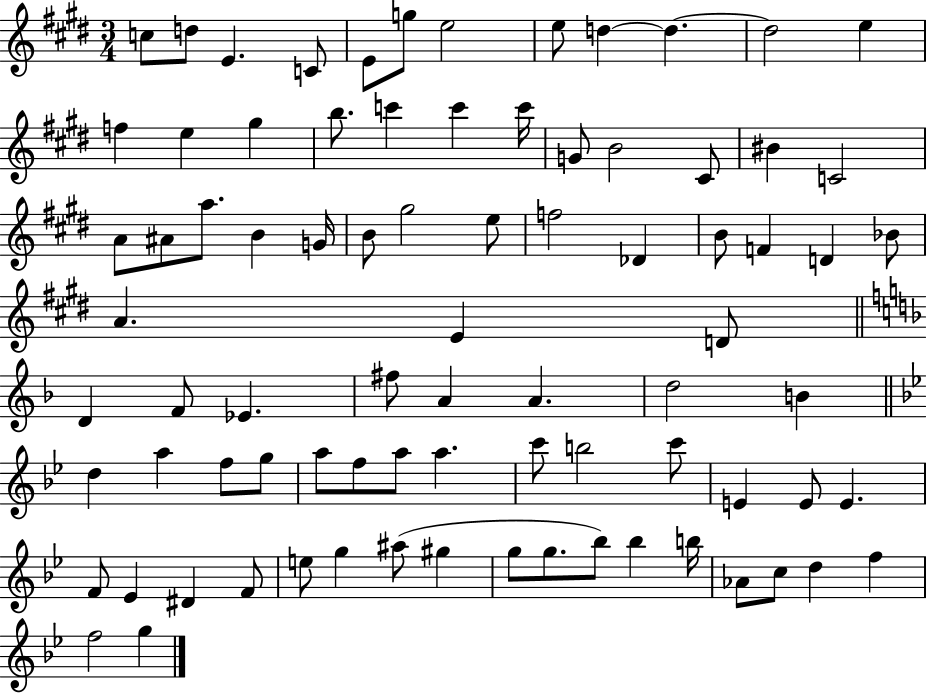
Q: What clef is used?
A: treble